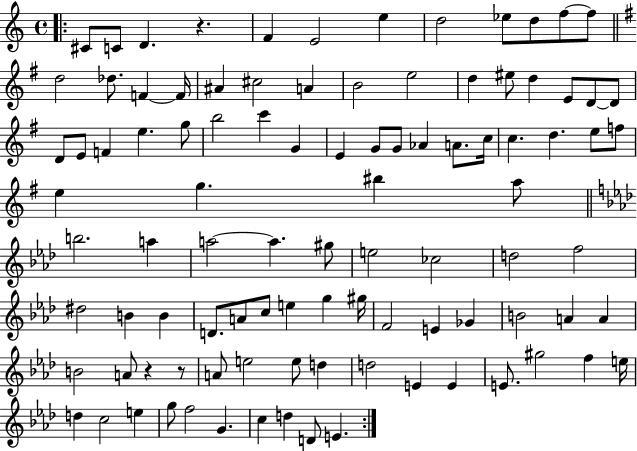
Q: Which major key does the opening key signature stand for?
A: C major